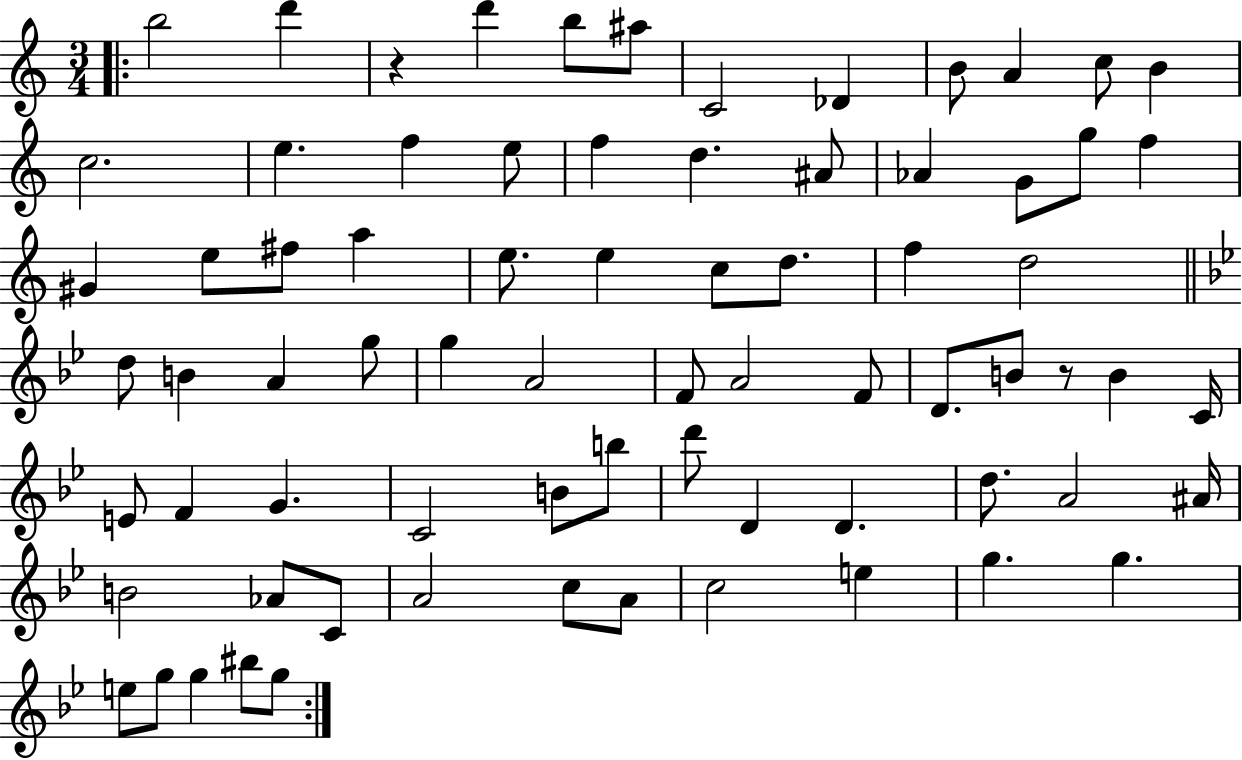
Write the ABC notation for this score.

X:1
T:
M:3/4
L:1/8
K:C
|: b4 d'2 | z2 d'2 b ^a | C4 _D2 | B A2 c B2 |
c6 | e3 f2 e | f2 d3 ^A | _A2 G g f2 |
^G2 e ^f a2 | e3/2 e2 c d3/2 | f2 d4 ||
K:Bb
d =B2 A2 g | g2 A4 | F A4 F | D3/2 =B z =B2 C/2 |
=E F2 G3 | C4 =B =b | d' D2 D3 | d3/2 A4 ^A/2 |
=B4 _A C | A4 c A | c4 =e2 | g3 g3 |
=e g g2 ^b g :|